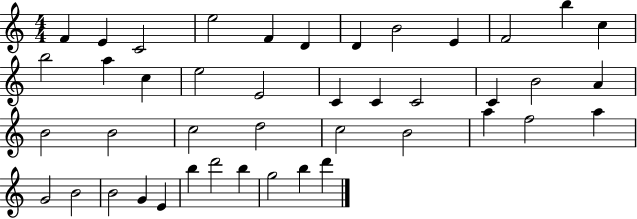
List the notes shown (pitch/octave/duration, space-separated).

F4/q E4/q C4/h E5/h F4/q D4/q D4/q B4/h E4/q F4/h B5/q C5/q B5/h A5/q C5/q E5/h E4/h C4/q C4/q C4/h C4/q B4/h A4/q B4/h B4/h C5/h D5/h C5/h B4/h A5/q F5/h A5/q G4/h B4/h B4/h G4/q E4/q B5/q D6/h B5/q G5/h B5/q D6/q